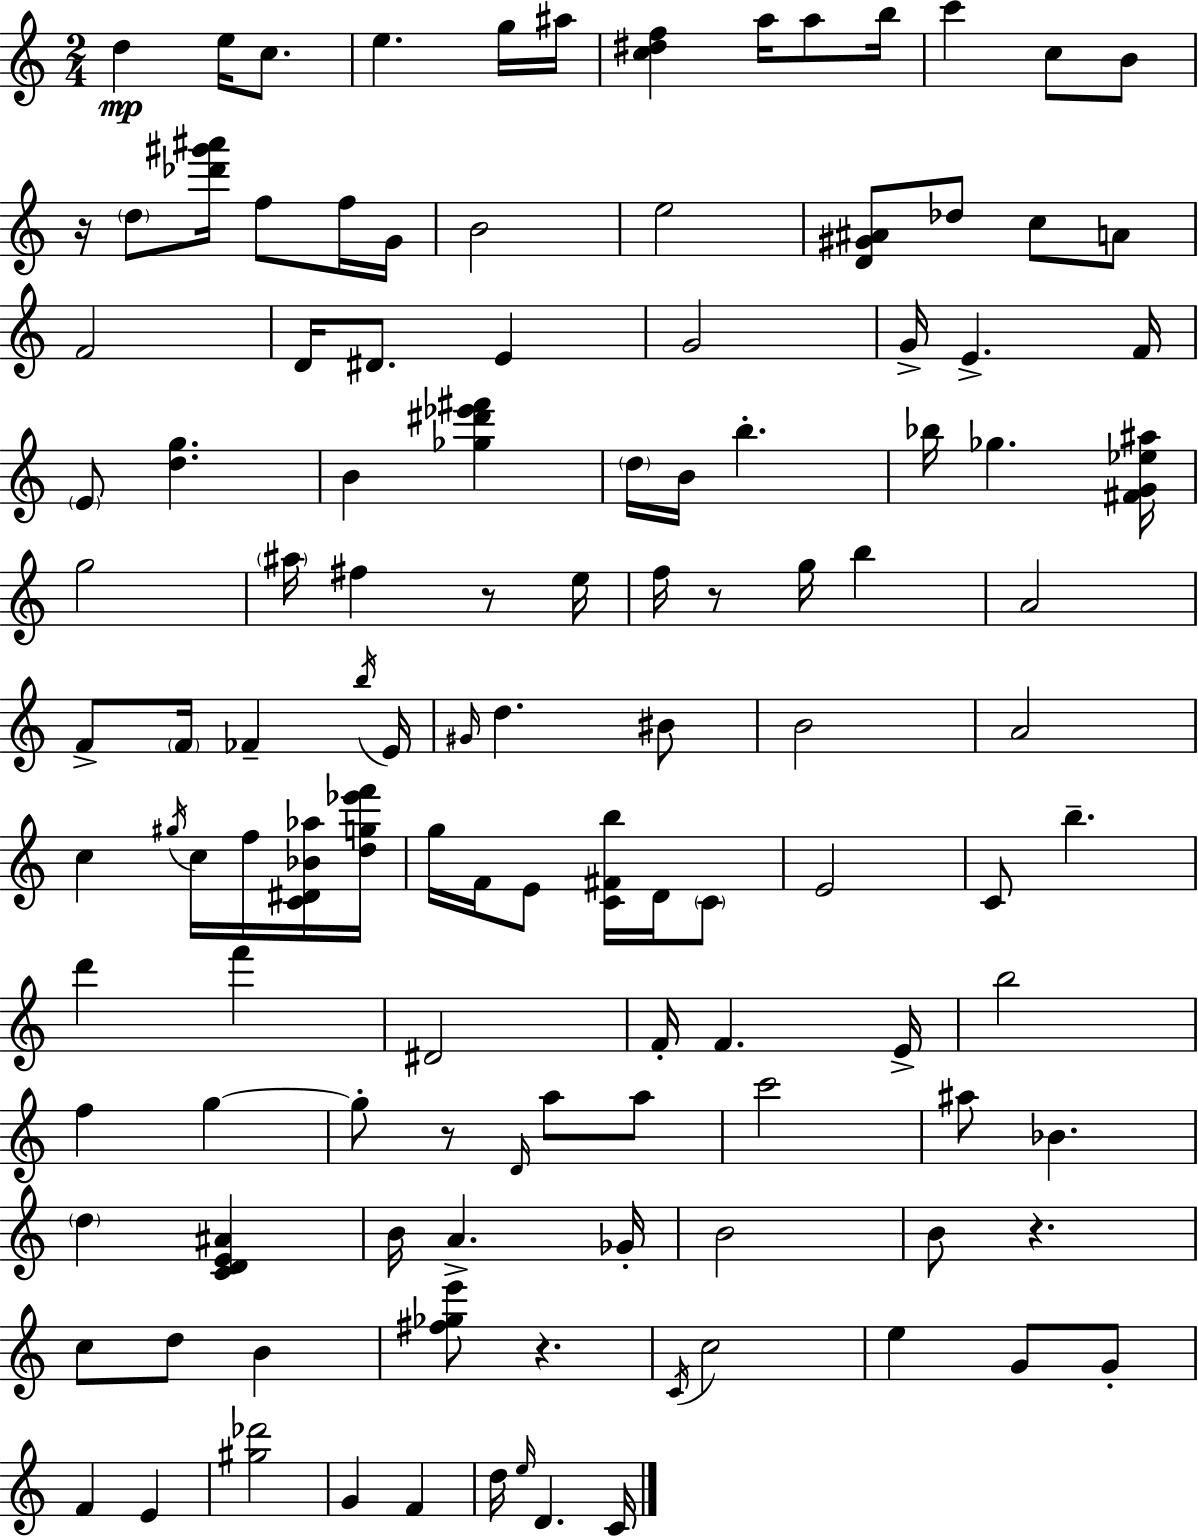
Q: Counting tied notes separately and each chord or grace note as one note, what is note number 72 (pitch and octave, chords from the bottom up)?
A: C4